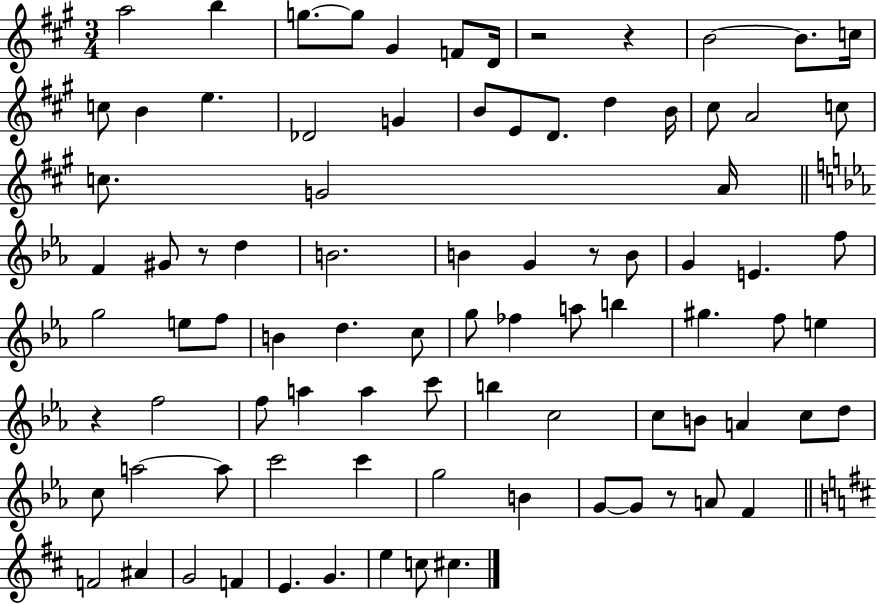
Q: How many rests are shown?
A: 6